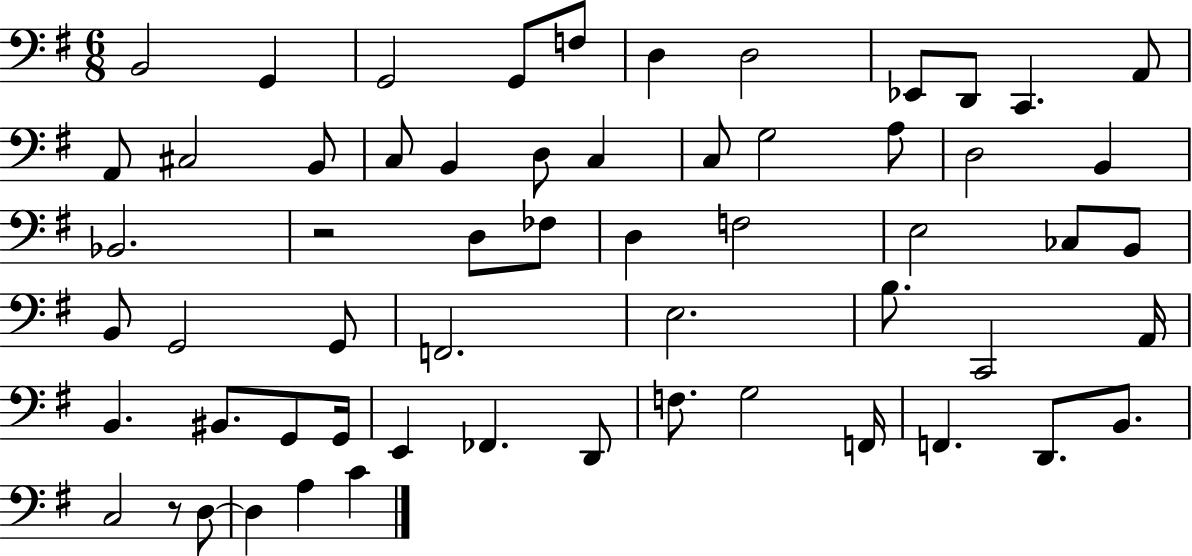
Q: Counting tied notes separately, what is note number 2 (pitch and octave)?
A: G2